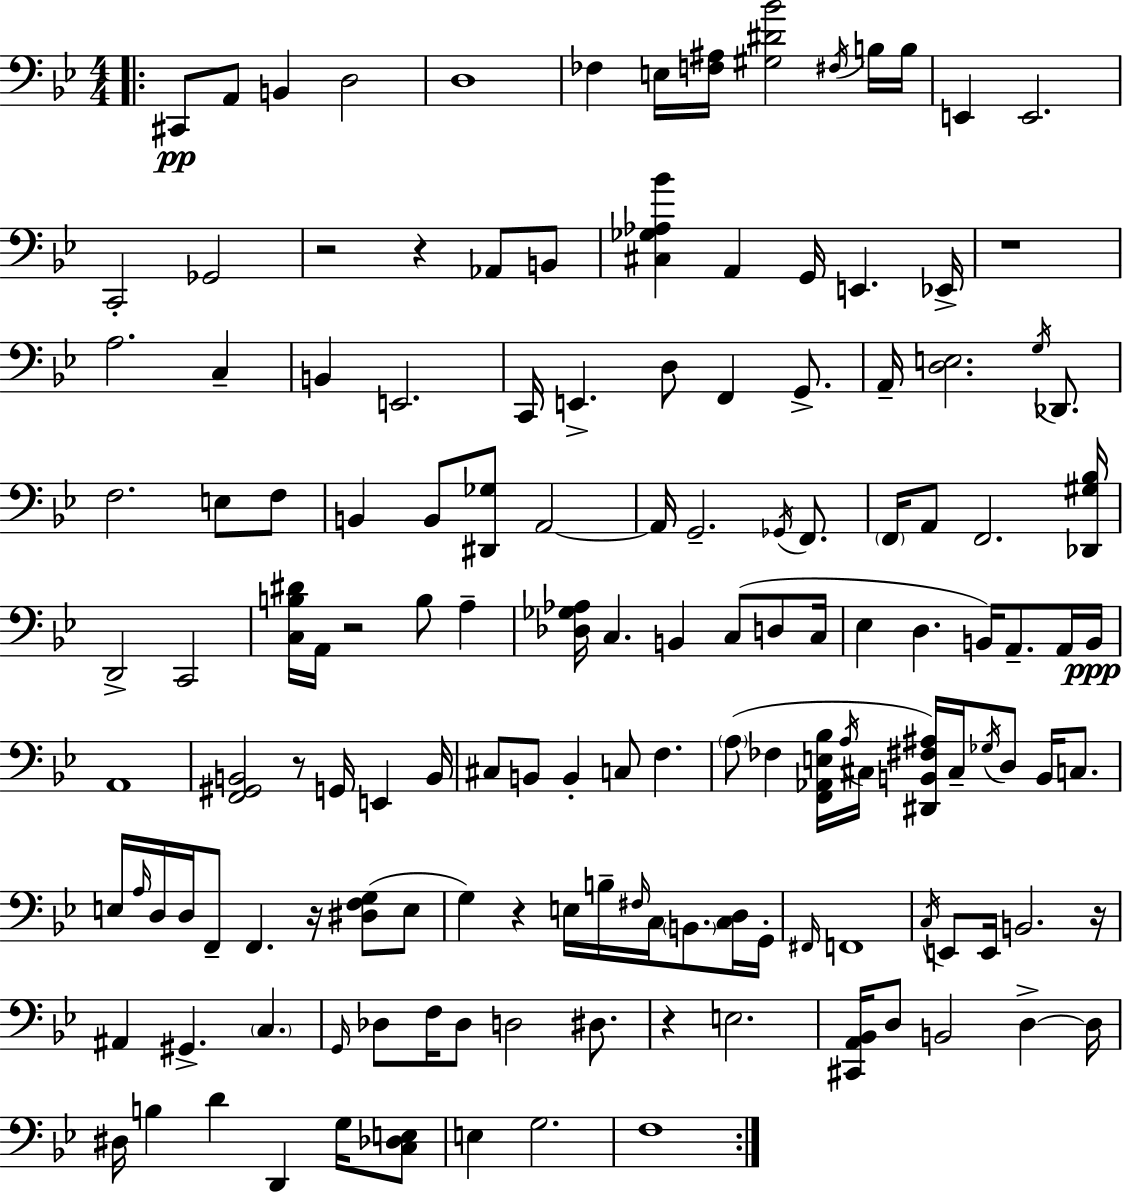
{
  \clef bass
  \numericTimeSignature
  \time 4/4
  \key g \minor
  \repeat volta 2 { \bar ".|:" cis,8\pp a,8 b,4 d2 | d1 | fes4 e16 <f ais>16 <gis dis' bes'>2 \acciaccatura { fis16 } b16 b16 | e,4 e,2. | \break c,2-. ges,2 | r2 r4 aes,8 b,8 | <cis ges aes bes'>4 a,4 g,16 e,4. ees,16-> | r1 | \break a2. c4-- | b,4 e,2. | c,16 e,4.-> d8 f,4 g,8.-> | a,16-- <d e>2. \acciaccatura { g16 } des,8. | \break f2. e8 f8 | b,4 b,8 <dis, ges>8 a,2~ | a,16 g,2.-- \acciaccatura { ges,16 } f,8. | \parenthesize f,16 a,8 f,2. <des, gis bes>16 | \break d,2-> c,2 | <c b dis'>16 a,16 r2 b8 a4-- | <des ges aes>16 c4. b,4 c8( d8 c16 | ees4 d4. b,16) a,8.-- a,16 b,16\ppp | \break a,1 | <f, gis, b,>2 r8 g,16 e,4 b,16 | cis8 b,8 b,4-. c8 f4. | \parenthesize a8( fes4 <f, aes, e bes>16 \acciaccatura { a16 } cis16 <dis, b, fis ais>16) cis16-- \acciaccatura { ges16 } d8 b,16 c8. | \break e16 \grace { a16 } d16 d16 f,8-- f,4. r16 <dis f g>8( e8 | g4) r4 e16 b16-- \grace { fis16 } c16 \parenthesize b,8. <c d>16 g,16-. | \grace { fis,16 } f,1 | \acciaccatura { c16 } e,8 e,16 b,2. r16 | \break ais,4 gis,4.-> \parenthesize c4. | \grace { g,16 } des8 f16 des8 d2 dis8. | r4 e2. | <cis, a, bes,>16 d8 b,2 d4->~ d16 | \break dis16 b4 d'4 d,4 g16 <c des e>8 | e4 g2. | f1 | }
}